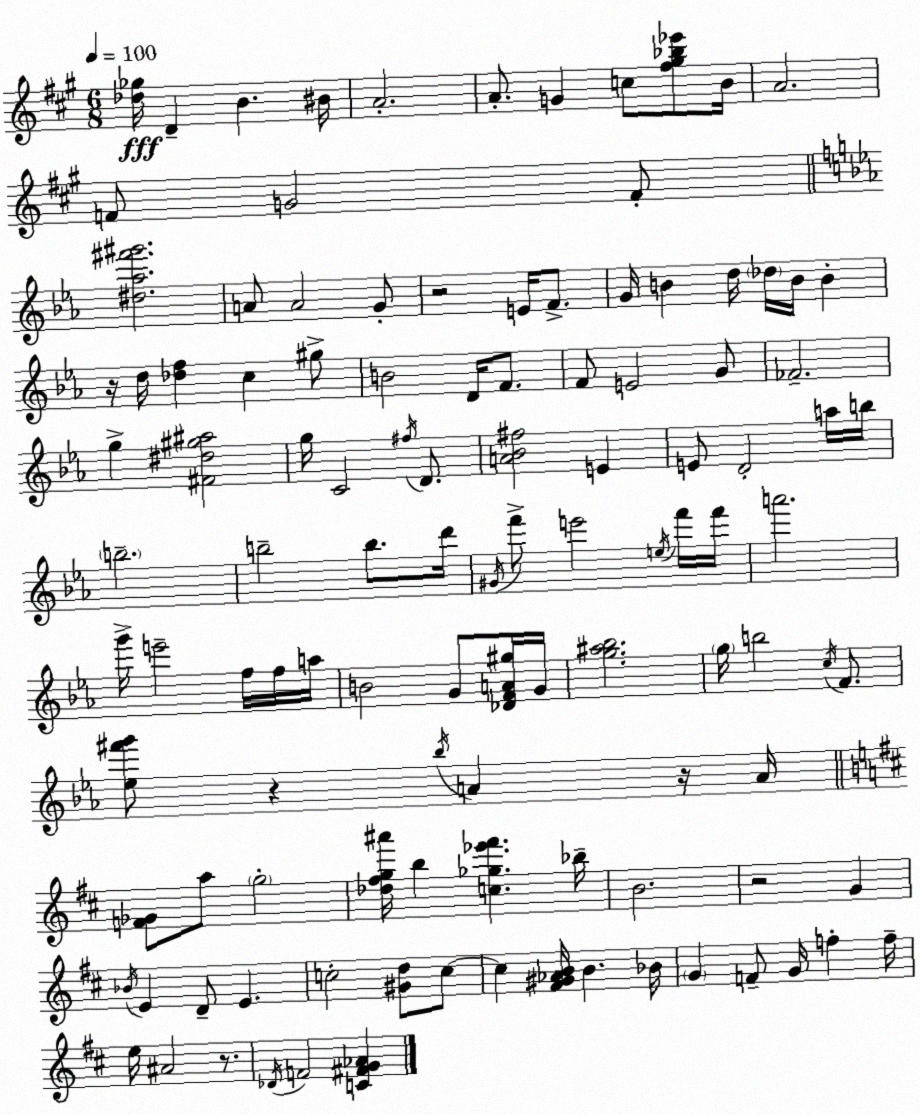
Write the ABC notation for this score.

X:1
T:
M:6/8
L:1/8
Q:1/4=100
K:A
!fff![_d_g]/2 !tenuto!=D2 B3 ^B/2 | .A6 | .A3/2 =G2 =c [f^g_b_e'] =B/2 | A6 |
=F =G4 .=F ||
K:Cm
[^da^f'^g']6 | =A =A4 .G | z4 =E/2 !accent!F3/2 | G/2 =B2 d/2 _d/2 =B/2 .=B2 |
z/2 d/2 [_df]2 c2 !accent!^g | =B4 D/2 F3/2 | F =E4 G | !tenuto!_F6 |
!accent!g2 [^F^d^g^a]4 | g/2 C4 {/^f/2} D3/2 | [=AB^f]4 =E2 | =E .D4 =a/2 =b/2 |
!tenuto!=b6 | !tenuto!=b4 =b3/2 d'/2 | {/^G/2} !accent!f' =e'4 {/=e/2} f'/2 f'/2 | =a'6 |
!accent!g'/2 !tenuto!=e'4 f/2 f/2 =a/2 | =B4 G [_DF=A^g]/2 =G/2 | [g^ab]6 | g/2 =b4 {/c/2} F3/2 |
[e^f'g'] z2 {/b/2} =A2 z/2 =A/2 ||
K:D
[=F_G] a .=g4 | [_dfg^a']/2 b2 [=c_g_e'f']3 !tenuto!_b/2 | B6 | z4 G2 |
{/_B/2} E2 !tenuto!D E3 | .=c4 [^Gd] =c- | =c2 [F^G_AB]/2 B3 _B/2 | G2 !tenuto!=F G/2 .=f2 !tenuto!=f/2 |
e/2 ^A4 z3/2 | {/_D/2} =F4 [=C^FG_A]2 |]